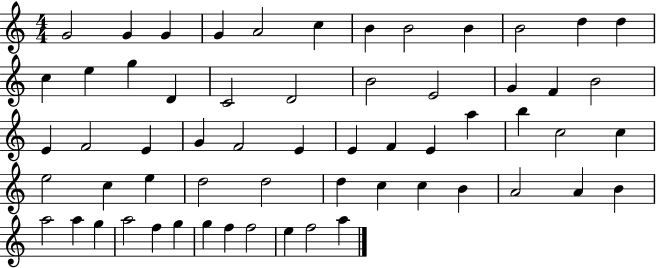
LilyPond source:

{
  \clef treble
  \numericTimeSignature
  \time 4/4
  \key c \major
  g'2 g'4 g'4 | g'4 a'2 c''4 | b'4 b'2 b'4 | b'2 d''4 d''4 | \break c''4 e''4 g''4 d'4 | c'2 d'2 | b'2 e'2 | g'4 f'4 b'2 | \break e'4 f'2 e'4 | g'4 f'2 e'4 | e'4 f'4 e'4 a''4 | b''4 c''2 c''4 | \break e''2 c''4 e''4 | d''2 d''2 | d''4 c''4 c''4 b'4 | a'2 a'4 b'4 | \break a''2 a''4 g''4 | a''2 f''4 g''4 | g''4 f''4 f''2 | e''4 f''2 a''4 | \break \bar "|."
}